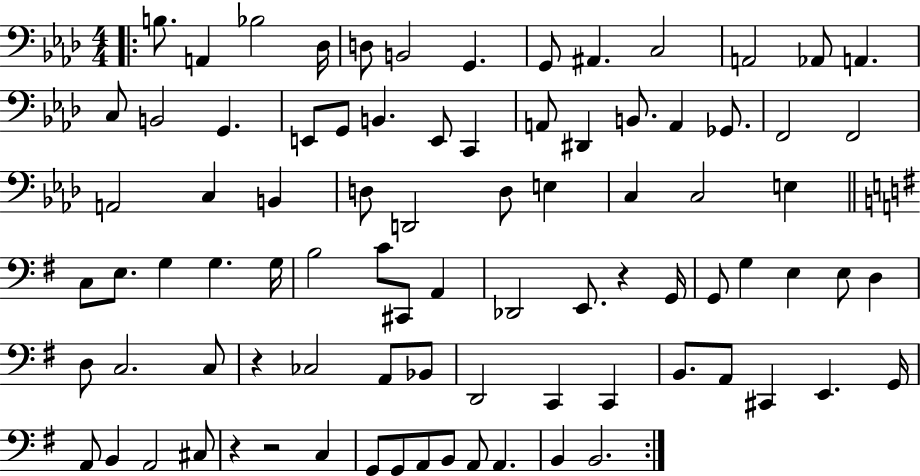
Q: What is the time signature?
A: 4/4